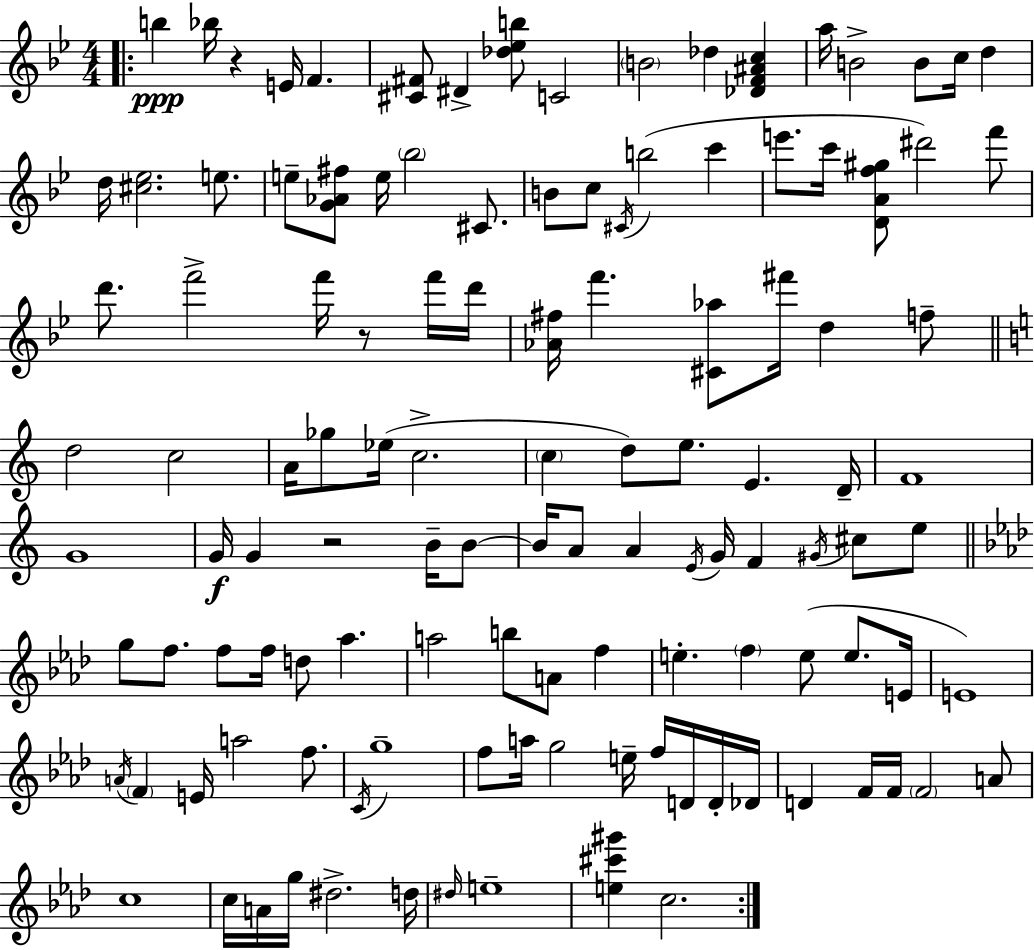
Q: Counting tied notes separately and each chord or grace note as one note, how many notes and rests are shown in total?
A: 120